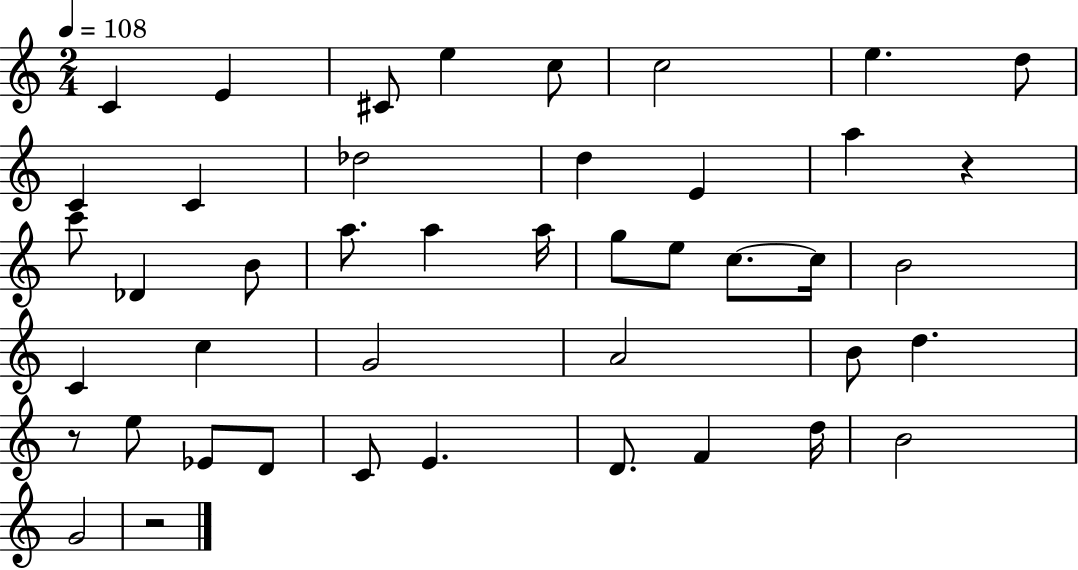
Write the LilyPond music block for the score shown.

{
  \clef treble
  \numericTimeSignature
  \time 2/4
  \key c \major
  \tempo 4 = 108
  c'4 e'4 | cis'8 e''4 c''8 | c''2 | e''4. d''8 | \break c'4 c'4 | des''2 | d''4 e'4 | a''4 r4 | \break c'''8 des'4 b'8 | a''8. a''4 a''16 | g''8 e''8 c''8.~ c''16 | b'2 | \break c'4 c''4 | g'2 | a'2 | b'8 d''4. | \break r8 e''8 ees'8 d'8 | c'8 e'4. | d'8. f'4 d''16 | b'2 | \break g'2 | r2 | \bar "|."
}